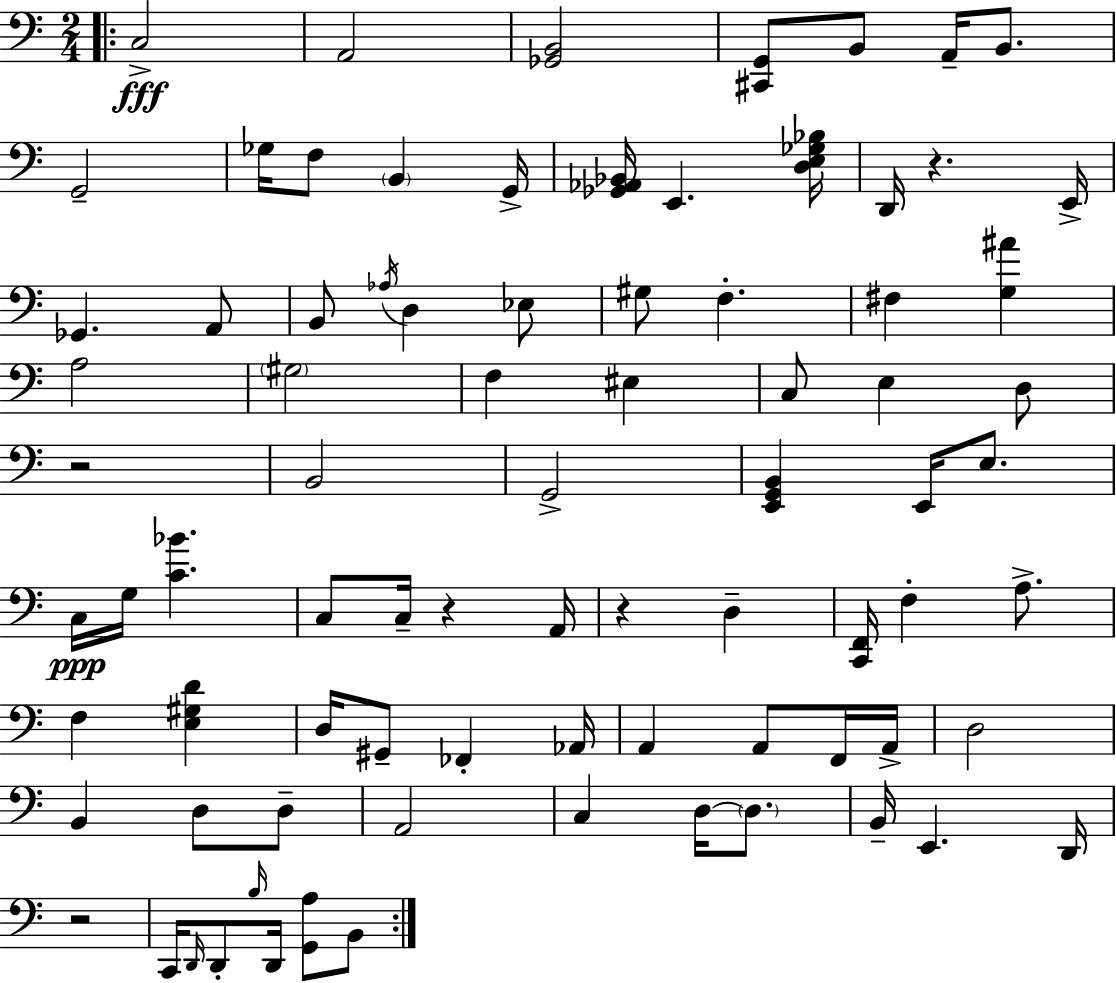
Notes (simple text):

C3/h A2/h [Gb2,B2]/h [C#2,G2]/e B2/e A2/s B2/e. G2/h Gb3/s F3/e B2/q G2/s [Gb2,Ab2,Bb2]/s E2/q. [D3,E3,Gb3,Bb3]/s D2/s R/q. E2/s Gb2/q. A2/e B2/e {Ab3/s} D3/q Eb3/e G#3/e F3/q. F#3/q [G3,A#4]/q A3/h G#3/h F3/q E#3/q C3/e E3/q D3/e R/h B2/h G2/h [E2,G2,B2]/q E2/s E3/e. C3/s G3/s [C4,Bb4]/q. C3/e C3/s R/q A2/s R/q D3/q [C2,F2]/s F3/q A3/e. F3/q [E3,G#3,D4]/q D3/s G#2/e Fb2/q Ab2/s A2/q A2/e F2/s A2/s D3/h B2/q D3/e D3/e A2/h C3/q D3/s D3/e. B2/s E2/q. D2/s R/h C2/s {D2/s} D2/e {B3/s} D2/s [G2,A3]/e B2/e